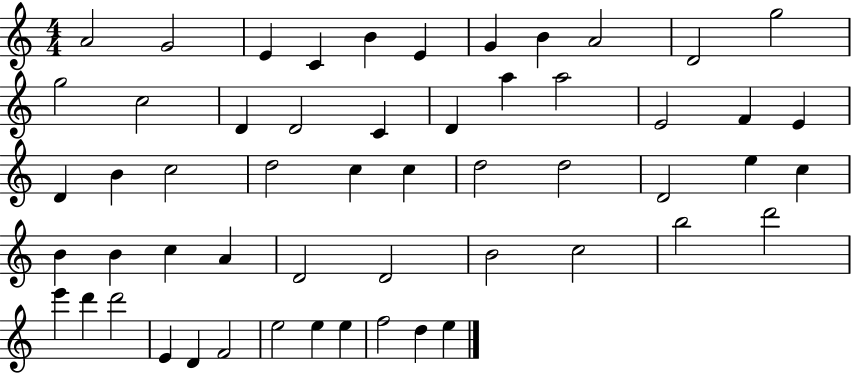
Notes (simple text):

A4/h G4/h E4/q C4/q B4/q E4/q G4/q B4/q A4/h D4/h G5/h G5/h C5/h D4/q D4/h C4/q D4/q A5/q A5/h E4/h F4/q E4/q D4/q B4/q C5/h D5/h C5/q C5/q D5/h D5/h D4/h E5/q C5/q B4/q B4/q C5/q A4/q D4/h D4/h B4/h C5/h B5/h D6/h E6/q D6/q D6/h E4/q D4/q F4/h E5/h E5/q E5/q F5/h D5/q E5/q